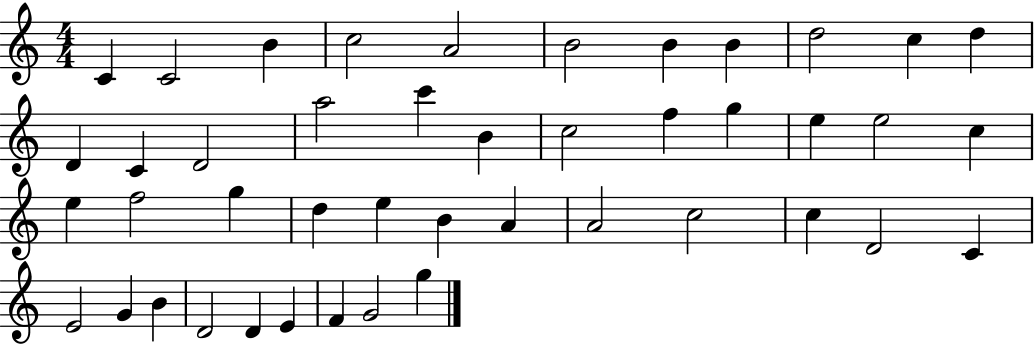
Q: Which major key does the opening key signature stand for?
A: C major